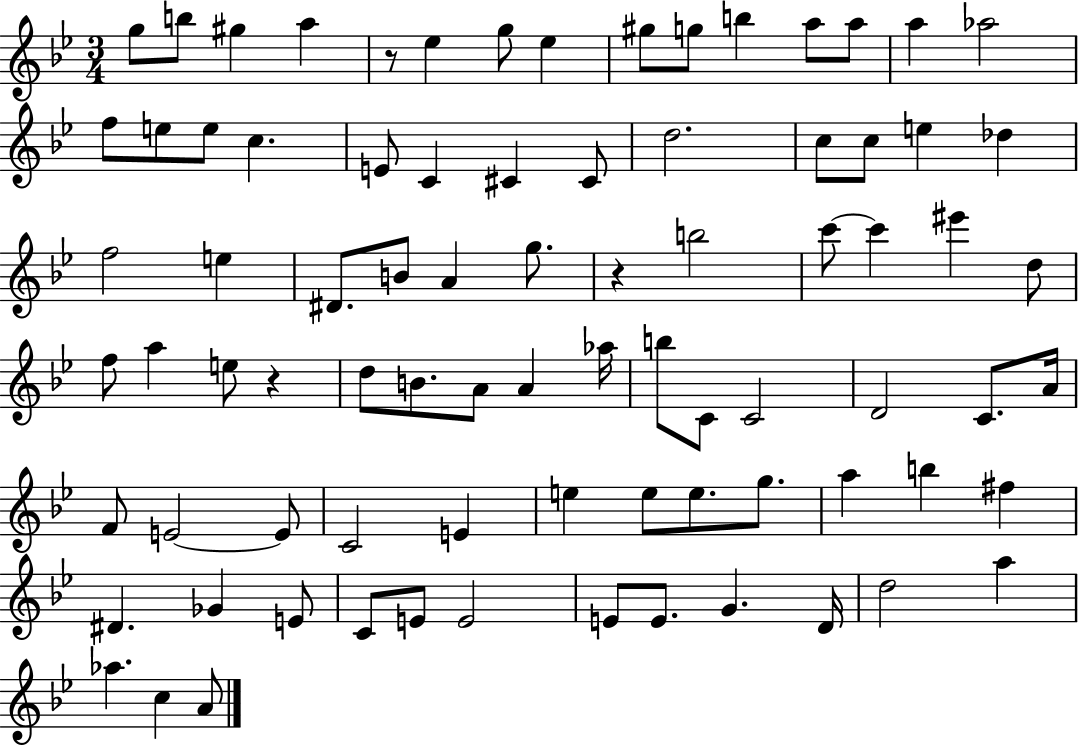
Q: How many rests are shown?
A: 3